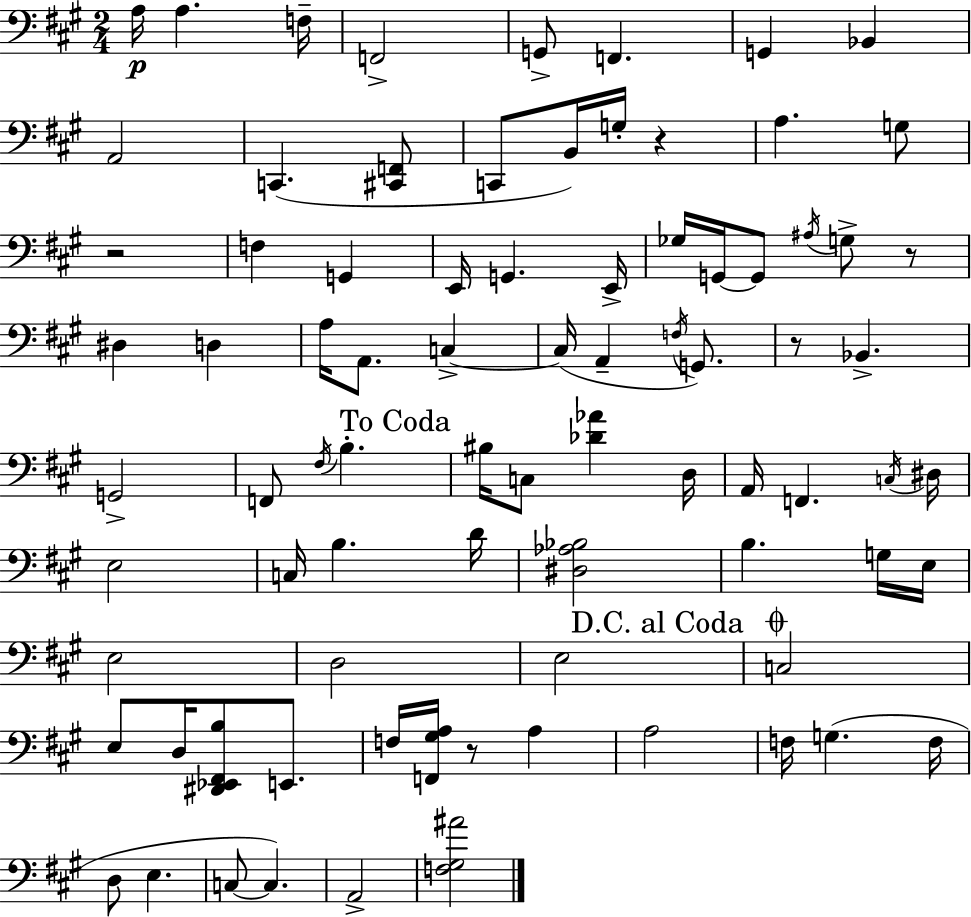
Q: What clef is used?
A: bass